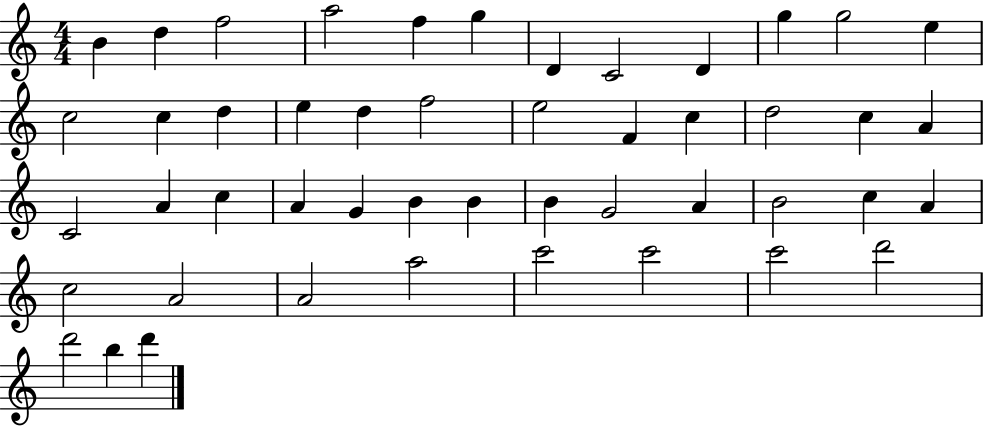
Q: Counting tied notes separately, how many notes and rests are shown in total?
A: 48